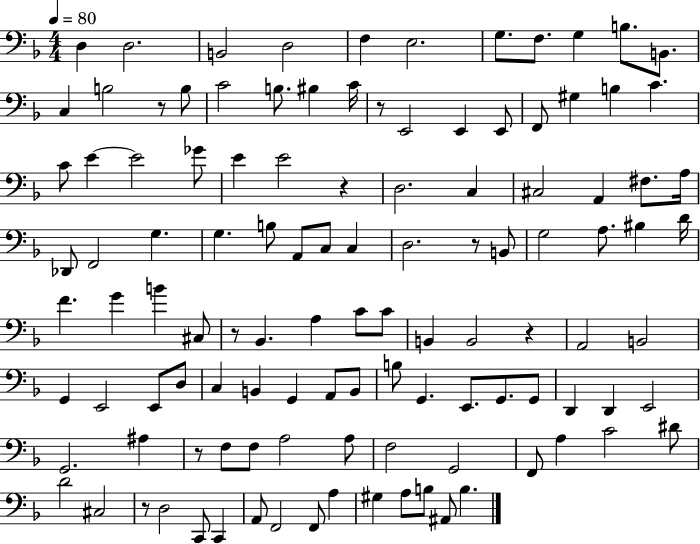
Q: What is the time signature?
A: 4/4